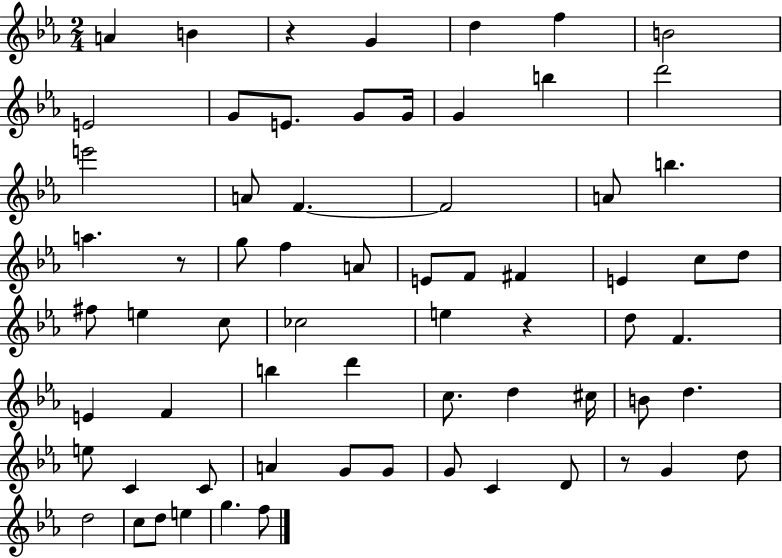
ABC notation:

X:1
T:
M:2/4
L:1/8
K:Eb
=A2 =B2 | z2 G2 | d2 f2 | =B4 |
=E4 | G =E3/2 G G/2 | G2 =b2 | d'4 |
=e'4 | =A F3- | F4 | =A =b3 |
=a3 z | g f2 =A | =E F ^F2 | =E2 c d |
^f =e2 c | _c4 | =e2 z2 | d F3 |
=E2 F2 | =b2 d'2 | c3/2 d2 ^c/2 | =B d3 |
=e C2 C | =A2 G G | G C2 D | z G2 d |
d4 | c d =e2 | g3 f |]